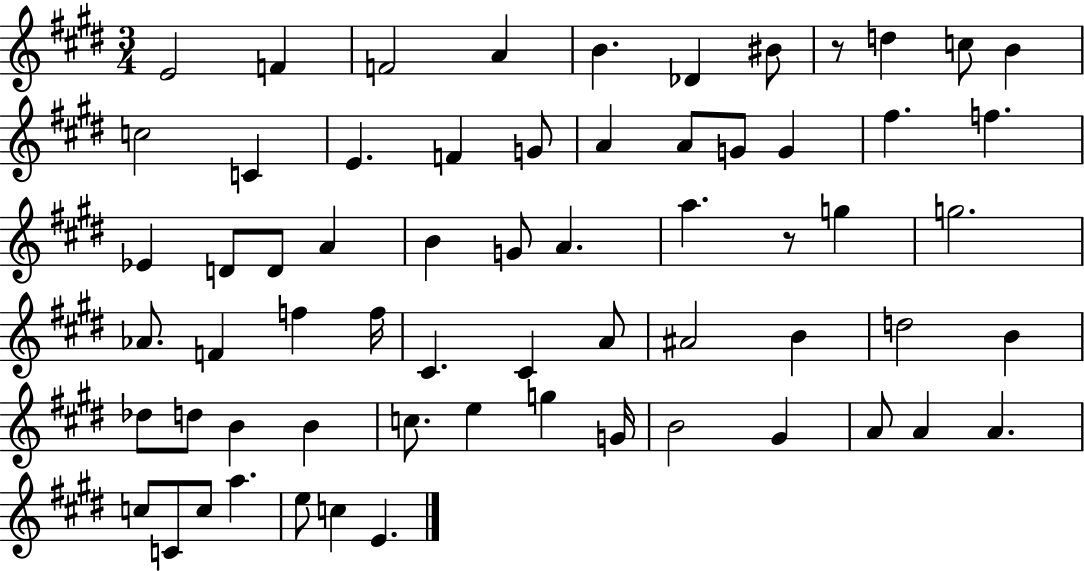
X:1
T:
M:3/4
L:1/8
K:E
E4 =F2 | =F4 A2 | B3 _D2 ^B | z =d2 =c B2 |
=c4 =C2 | E3 =F2 =G | A2 A =G =G2 | f3 =f3 |
_E2 =D =D A2 | B2 =G A3 | a3 z =g2 | =g6 |
_A3/2 =F2 =f2 =f/2 | C3 C2 A | ^A4 B2 | =d4 B2 |
_d =d B2 B2 | =c3/2 e2 =g2 =G/2 | B4 G2 | A A2 A3 |
=c =C =c a3 | e =c2 E3 |]